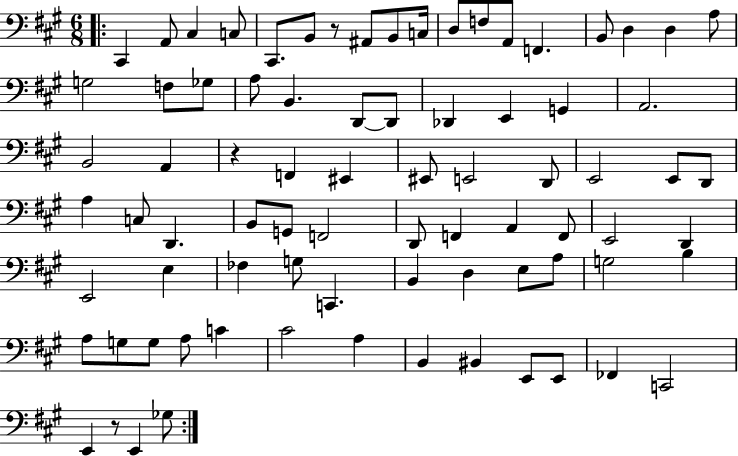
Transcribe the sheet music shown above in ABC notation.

X:1
T:
M:6/8
L:1/8
K:A clef=bass
|: C,,2 A,, C,2 =C, | C,,3/2 B,, z ^A,, B,, =C,/2 | D, =F, A,, =F,,3 | B,, D,2 D,2 A, |
=G,4 =F, _G, | A, B,,3 D,,- D,, | _D,,2 E,,2 =G,,2 | A,,6 |
B,,4 A,,2 | z2 =F,,2 ^E,,2 | ^E,, =E,,4 D,, | E,,4 E,, D,, |
A,2 =C, D,,3 | B,, =G,, =F,,4 | D,, =F,,2 A,,2 =F,, | E,,4 D,,2 |
E,,4 E,2 | _F,2 =G, =C,,3 | B,,2 D,2 E, A, | =G,4 B,2 |
A, =G, =G, A, =C2 | C4 A,2 | B,,2 ^B,,2 E,, E,, | _F,,2 =C,,4 |
E,,2 z E,,2 _G, :|